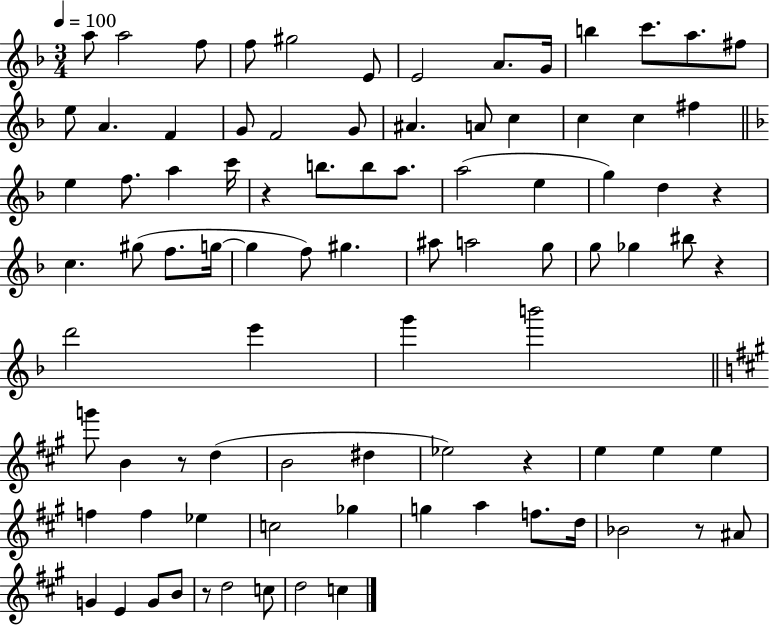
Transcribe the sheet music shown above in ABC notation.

X:1
T:
M:3/4
L:1/8
Q:1/4=100
K:F
a a4 f | f ^g4 E | E4 A3/2 G/2 | =b2 c'3/2 a3/2 ^f |
e A3 F2 | G F4 G | ^A3 =A c2 | c2 c2 ^f2 ||
K:F
e2 f3/2 a2 c'/2 | z2 =b3/2 =b a3/2 | (a4 e2 | g2) d2 z2 |
c3 (^g f3/2 =g/2- | g2 f) ^g3 | ^a =a4 g | g _g2 ^b z2 |
d'4 e'2 | g'2 =b'4 ||
K:A
=g' B2 z (d2 | B4 ^d2 | _e4) z2 | e2 e2 e2 |
=f2 =f2 _e2 | =c4 _g2 | =g2 a2 =f3/2 d/2 | _B4 z ^A |
=G2 E2 =G B | z d4 =c | d4 =c2 |]